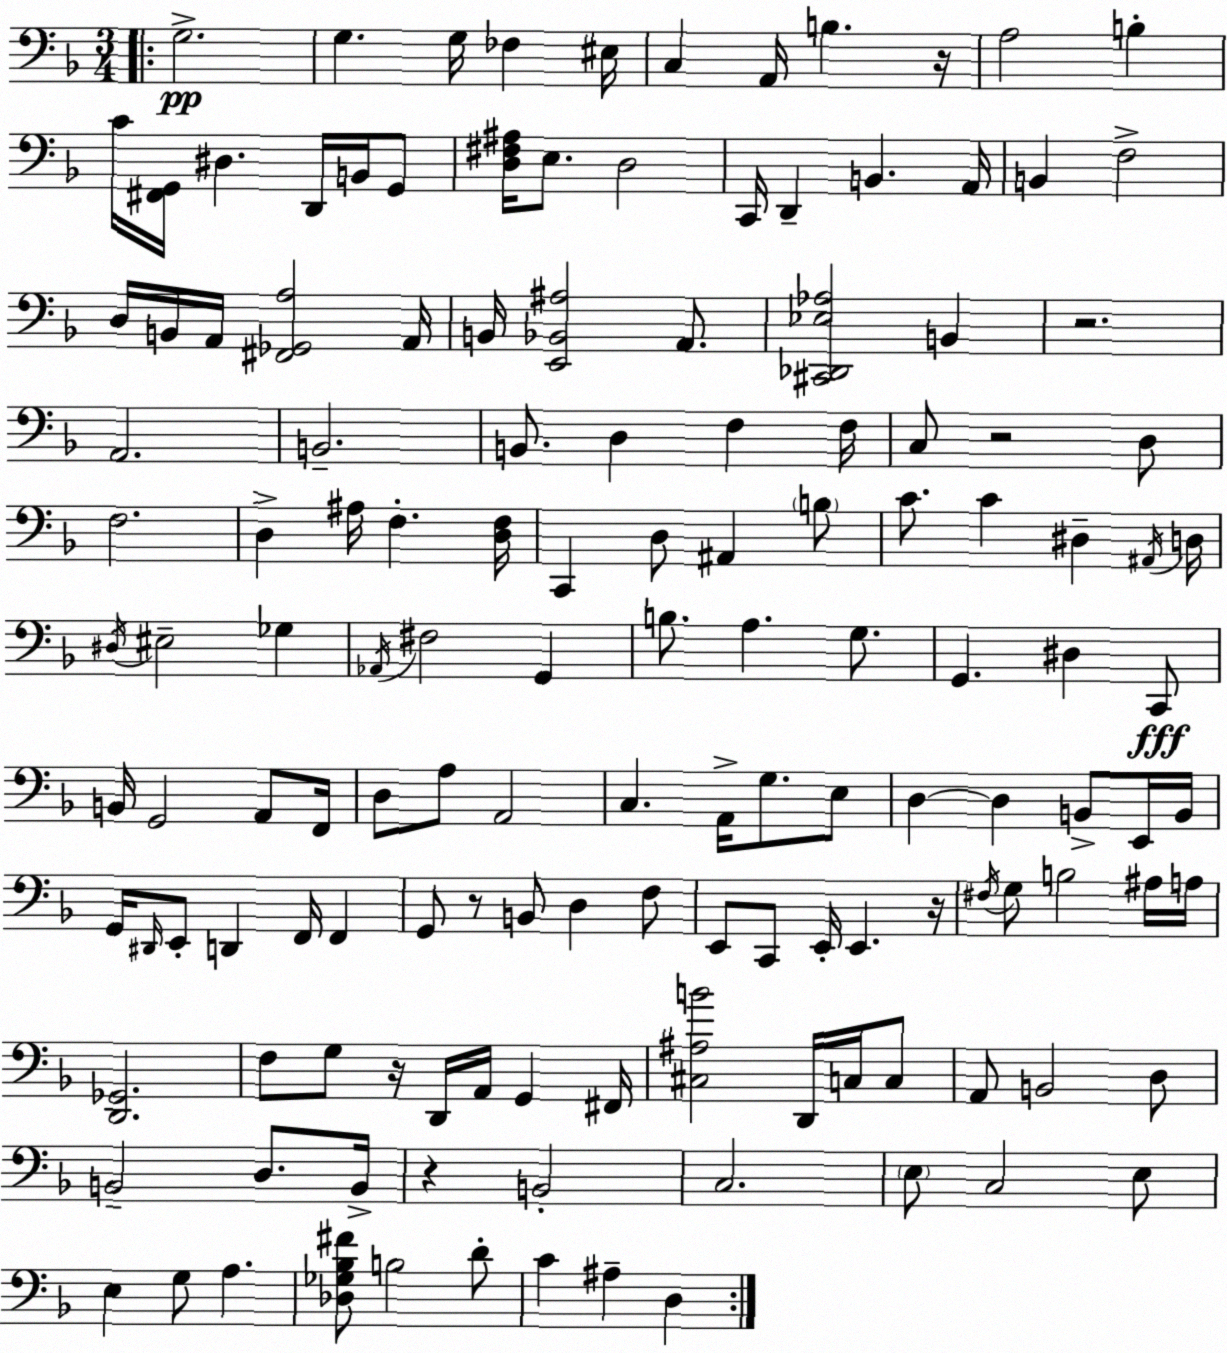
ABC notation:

X:1
T:
M:3/4
L:1/8
K:Dm clef=bass
|: !pp!!accent!G,6 | G,3 G,/2 _F,2 ^E,/2 | C,2 A,,/2 =B,3 z/2 | A,4 .=B,2 |
C/2 [^F,,G,,]/2 ^D,3 =D,,/2 =B,,/2 G,, | [D,^F,^A,]/2 E,3/2 D,4 | C,,/2 !tenuto!D,,2 =B,,3 A,,/2 | =B,,2 !accent!F,4 |
D,/2 =B,,/2 A,,/2 [^F,,_G,,A,]4 A,,/2 | =B,,/2 [E,,_B,,^A,]4 =A,,3/2 | [^C,,_D,,_E,_A,]4 =B,,2 | z6 |
A,,6 | !tenuto!=B,,6 | =B,,3/2 D,2 F,2 F,/2 | C, z4 D, |
F,6 | !accent!D,2 ^A,/2 .F,3 [D,F,]/2 | C,,2 D, ^A,,2 =B, | C3/2 C2 !tenuto!^D,2 {/^A,,/2} =D,/2 |
{/^D,/2} !tenuto!^E,4 _G,2 | {/_A,,/2} ^F,4 G,,2 | =B,3/2 A,3 G,3/2 | G,,3 ^D,2 !fff!C,, |
=B,,/2 G,,4 A,, F,,/2 | D, A, A,,4 | C,3 !accent!A,,/2 G,3/2 E, | D,2- D,2 !accent!=B,, E,,/2 =B,,/2 |
G,,/2 {^D,,/2} .E,, =D,,2 F,,/2 F,,2 | G,, z =B,, D,2 F, | E,, C,, .E,,/2 E,,3 z/2 | {/^F,/2} G, =B,4 ^A,/2 =A,/2 |
[D,,_G,,]6 | F, G, z/2 D,,/2 A,,/2 G,,2 ^F,,/2 | [^C,^A,=B]4 D,,/2 =C,/2 =C, | A,, =B,,4 D, |
!tenuto!=B,,4 D,3/2 !accent!=B,,/2 | z2 .=B,,4 | C,6 | E, C,4 E, |
E,2 G, A,3 | [_D,_G,B,^F] =B,4 .=D | C2 !tenuto!^A,2 D,2 :|